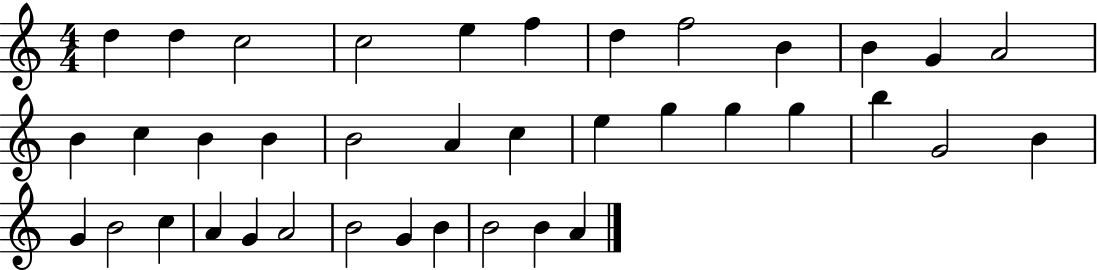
X:1
T:
M:4/4
L:1/8
K:C
d2 d2 c4 | c4 e2 f2 | d2 f4 B2 | B2 G2 A4 |
B2 c2 B2 B2 | B4 A2 c2 | e2 g2 g2 g2 | b2 G4 B2 |
G2 B4 c2 | A2 G2 A4 | B4 G2 B2 | B4 B2 A2 |]